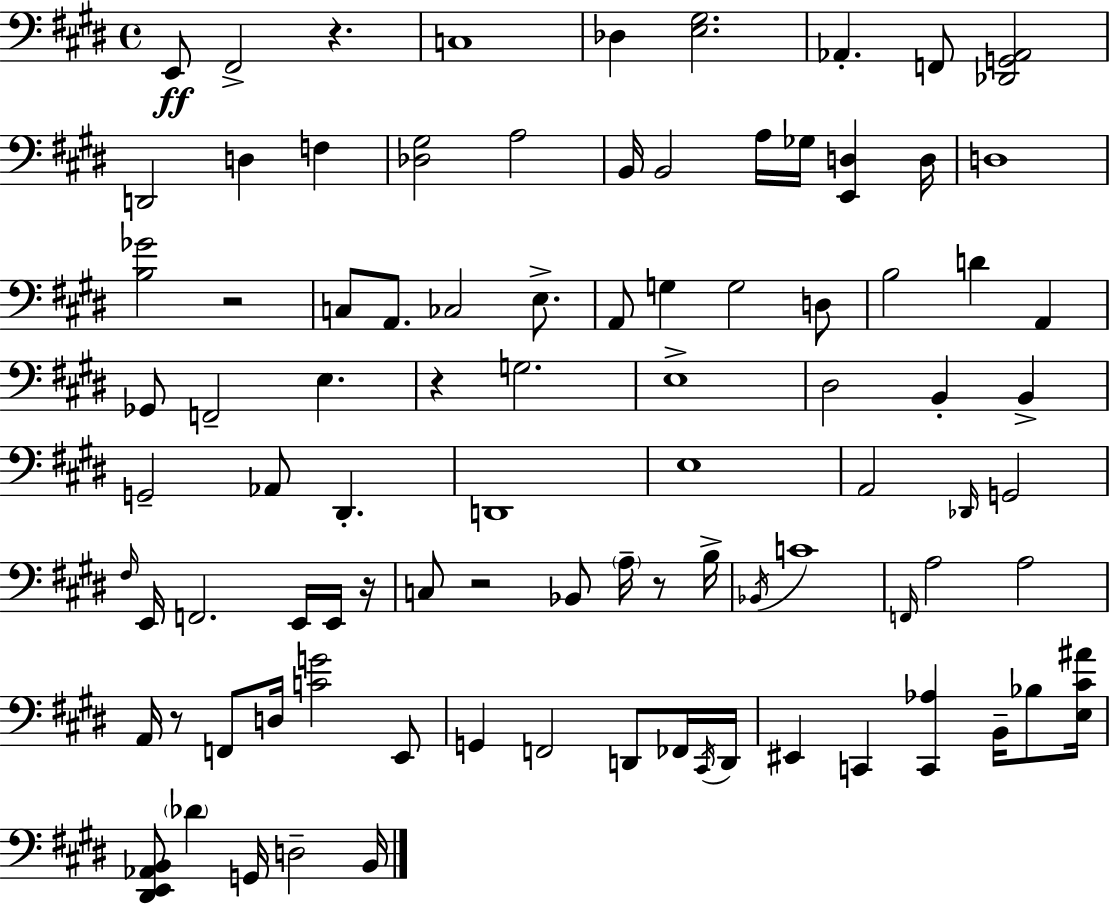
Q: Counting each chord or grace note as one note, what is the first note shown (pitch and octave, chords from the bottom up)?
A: E2